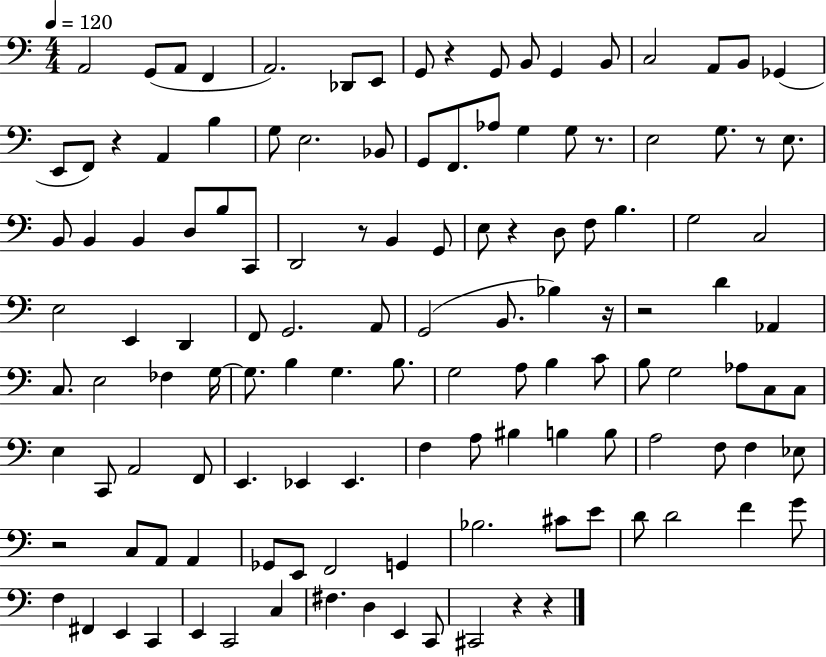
X:1
T:
M:4/4
L:1/8
Q:1/4=120
K:C clef=bass
A,,4 (G,, A,, F,,2 | A,,6) _D,, E,, | G,, z2 G,, B,, G,,2 B,, | C,4 A,, B,, (_G,,2 |
E,, F,,) z2 A,,2 B,2 | G, E,6 _B,, | G,, F,,3/2 _A, G,2 G, z3/2 | E,4 G,3/2 z E,3/2 |
B,, B,,2 B,,2 D, B, C,, | D,,4 z B,,2 G,, | E, z2 D, F, B,3 | G,4 C,4 |
E,4 E,,2 D,,2 | F,, G,,6 A,, | (G,,4 B,,3/2 _B,2) z/2 | z4 D2 _A,,2 |
C,3/2 E,4 _F,2 G,/2- | G,3/2 B,2 G,3 B,3/2 | G,4 A, B,2 C | B, G,4 _A, C, C, |
E,2 C,, A,,4 F,, | E,,3 _E,,2 _E,,3 | F,2 A, ^B,2 =B,2 =B, | A,4 F, F,2 _E, |
z4 C, A,, A,,2 | _G,, E,, F,,4 =G,,2 | _B,6 ^C E | D D4 F2 G |
F,2 ^F,,2 E,,2 C,,2 | E,,2 C,,4 C,2 | ^F,3 D,2 E,,2 C,, | ^C,,4 z2 z2 |]